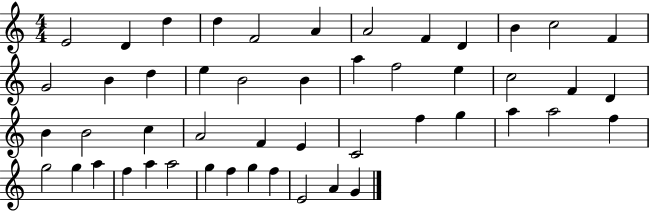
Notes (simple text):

E4/h D4/q D5/q D5/q F4/h A4/q A4/h F4/q D4/q B4/q C5/h F4/q G4/h B4/q D5/q E5/q B4/h B4/q A5/q F5/h E5/q C5/h F4/q D4/q B4/q B4/h C5/q A4/h F4/q E4/q C4/h F5/q G5/q A5/q A5/h F5/q G5/h G5/q A5/q F5/q A5/q A5/h G5/q F5/q G5/q F5/q E4/h A4/q G4/q